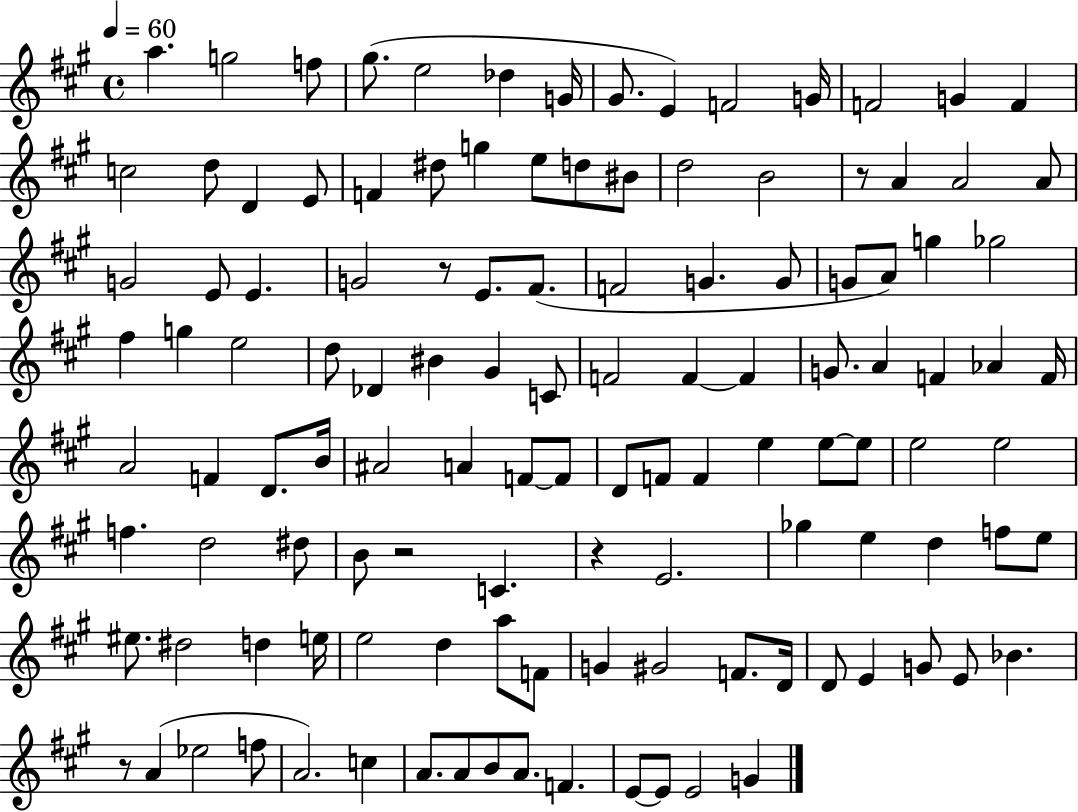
A5/q. G5/h F5/e G#5/e. E5/h Db5/q G4/s G#4/e. E4/q F4/h G4/s F4/h G4/q F4/q C5/h D5/e D4/q E4/e F4/q D#5/e G5/q E5/e D5/e B#4/e D5/h B4/h R/e A4/q A4/h A4/e G4/h E4/e E4/q. G4/h R/e E4/e. F#4/e. F4/h G4/q. G4/e G4/e A4/e G5/q Gb5/h F#5/q G5/q E5/h D5/e Db4/q B#4/q G#4/q C4/e F4/h F4/q F4/q G4/e. A4/q F4/q Ab4/q F4/s A4/h F4/q D4/e. B4/s A#4/h A4/q F4/e F4/e D4/e F4/e F4/q E5/q E5/e E5/e E5/h E5/h F5/q. D5/h D#5/e B4/e R/h C4/q. R/q E4/h. Gb5/q E5/q D5/q F5/e E5/e E#5/e. D#5/h D5/q E5/s E5/h D5/q A5/e F4/e G4/q G#4/h F4/e. D4/s D4/e E4/q G4/e E4/e Bb4/q. R/e A4/q Eb5/h F5/e A4/h. C5/q A4/e. A4/e B4/e A4/e. F4/q. E4/e E4/e E4/h G4/q